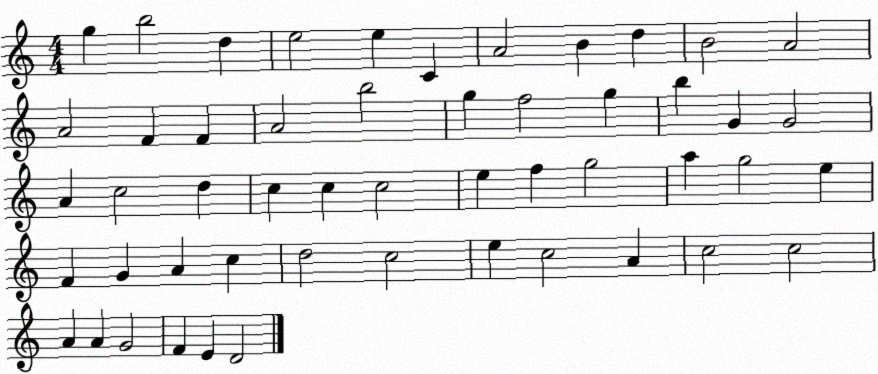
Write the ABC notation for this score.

X:1
T:
M:4/4
L:1/8
K:C
g2 b4 d2 | e4 e2 C2 | A4 B2 d2 | B4 A4 |
A4 F2 F2 | A4 b4 | g2 f4 g2 | b2 G2 G4 |
A2 c4 d2 | c2 c2 c4 | e2 f2 g4 | a2 g4 e2 |
F2 G2 A2 c2 | d4 c4 | e2 c4 A2 | c4 c4 |
A2 A2 G4 | F2 E2 D4 |]